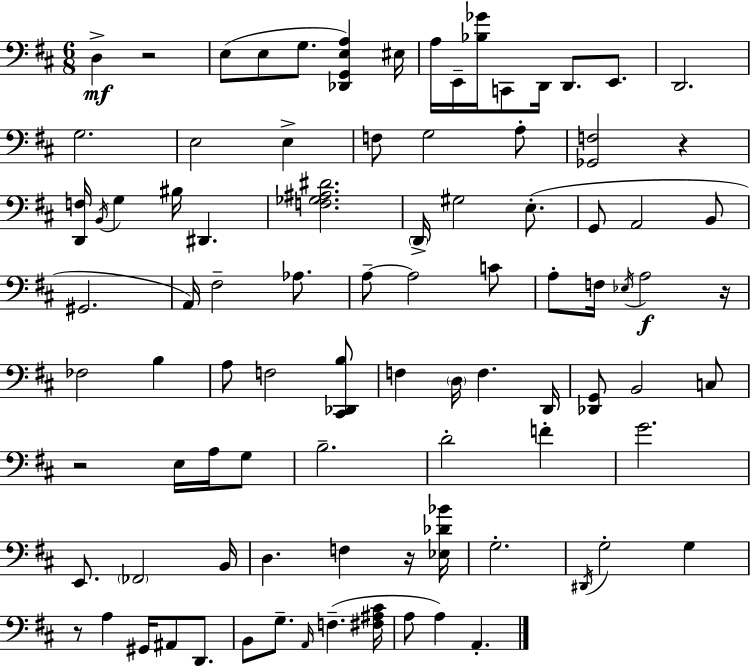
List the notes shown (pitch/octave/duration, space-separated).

D3/q R/h E3/e E3/e G3/e. [Db2,G2,E3,A3]/q E#3/s A3/s E2/s [Bb3,Gb4]/s C2/e D2/s D2/e. E2/e. D2/h. G3/h. E3/h E3/q F3/e G3/h A3/e [Gb2,F3]/h R/q [D2,F3]/s {B2/s} G3/q B#3/s D#2/q. [F3,Gb3,A#3,D#4]/h. D2/s G#3/h E3/e. G2/e A2/h B2/e G#2/h. A2/s F#3/h Ab3/e. A3/e A3/h C4/e A3/e F3/s {Eb3/s} A3/h R/s Fb3/h B3/q A3/e F3/h [C#2,Db2,B3]/e F3/q D3/s F3/q. D2/s [Db2,G2]/e B2/h C3/e R/h E3/s A3/s G3/e B3/h. D4/h F4/q G4/h. E2/e. Fb2/h B2/s D3/q. F3/q R/s [Eb3,Db4,Bb4]/s G3/h. {D#2/s} G3/h G3/q R/e A3/q G#2/s A#2/e D2/e. B2/e G3/e. {A2/s} F3/q. [F#3,A#3,C#4]/s A3/e A3/q A2/q.